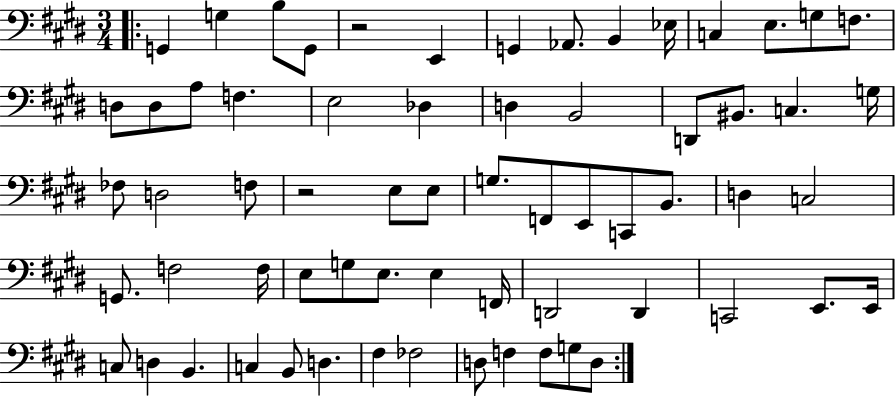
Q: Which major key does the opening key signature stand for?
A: E major